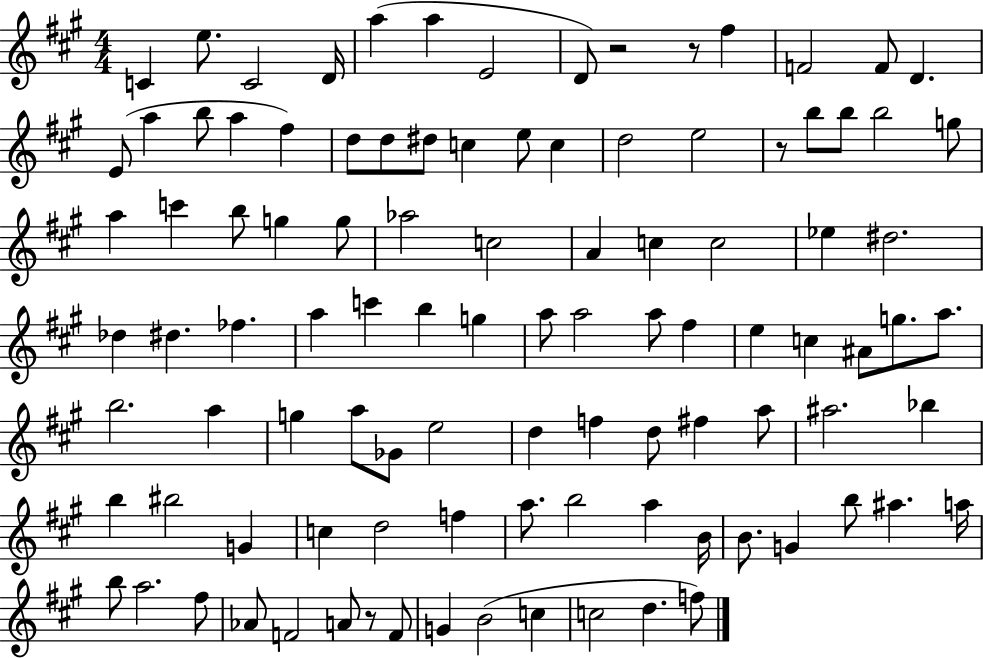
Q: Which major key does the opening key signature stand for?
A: A major